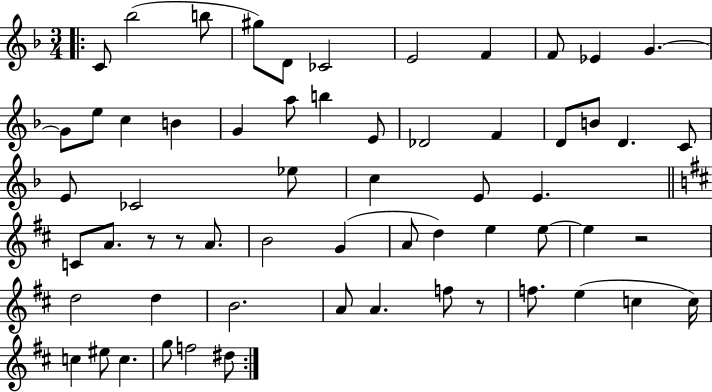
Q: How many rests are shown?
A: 4